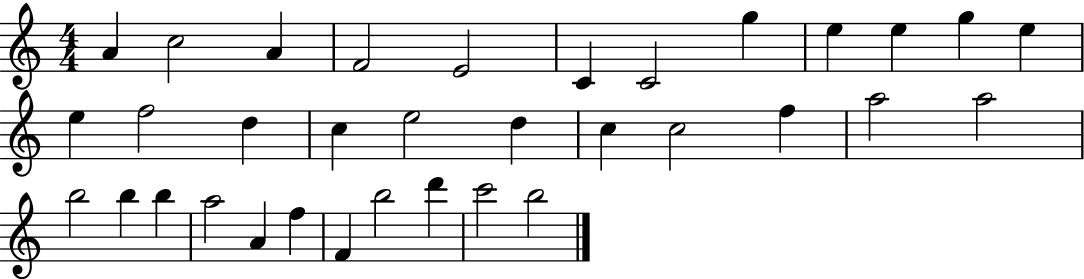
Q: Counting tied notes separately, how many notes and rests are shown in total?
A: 34